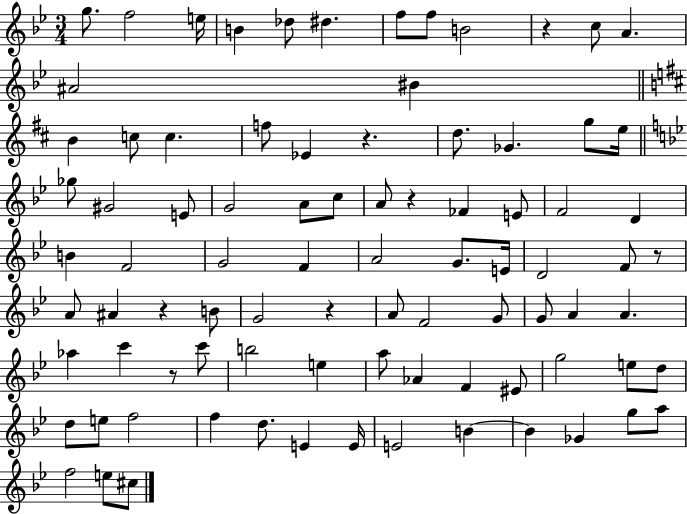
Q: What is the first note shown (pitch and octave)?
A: G5